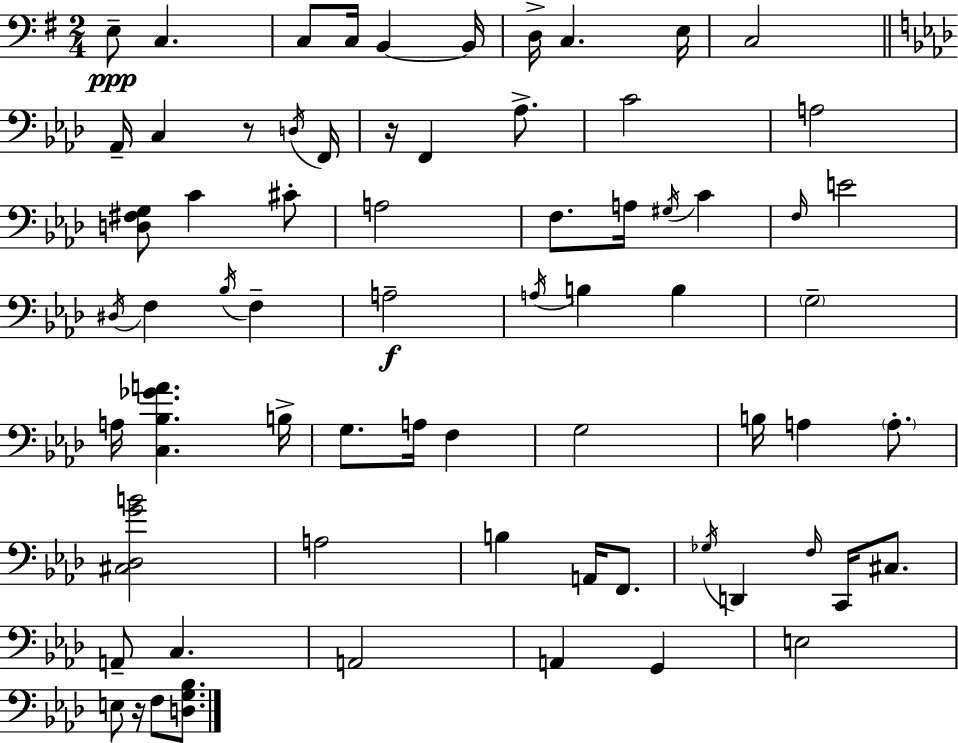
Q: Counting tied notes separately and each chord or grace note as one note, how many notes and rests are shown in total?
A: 69